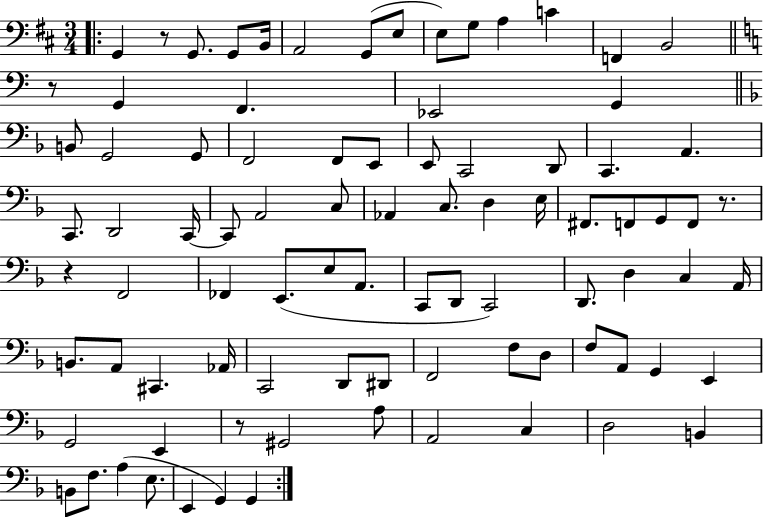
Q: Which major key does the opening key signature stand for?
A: D major